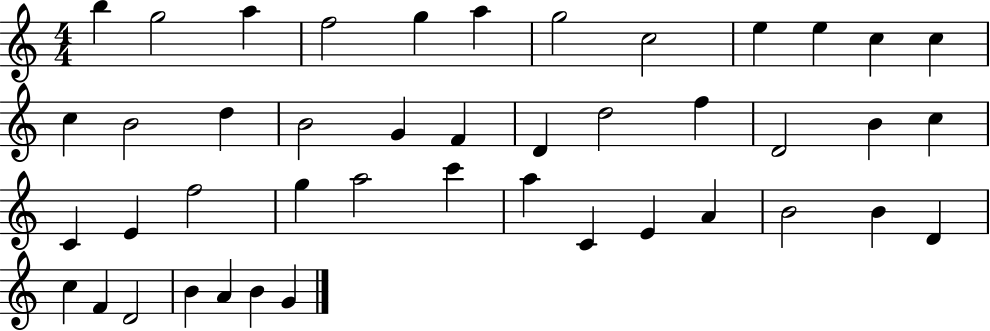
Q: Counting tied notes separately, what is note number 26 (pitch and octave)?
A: E4